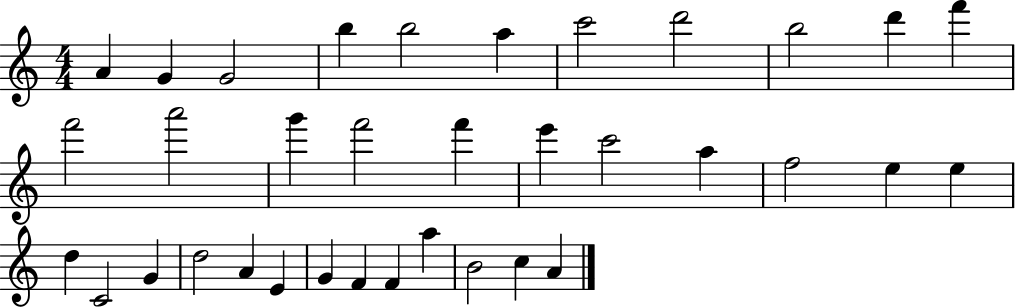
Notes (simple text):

A4/q G4/q G4/h B5/q B5/h A5/q C6/h D6/h B5/h D6/q F6/q F6/h A6/h G6/q F6/h F6/q E6/q C6/h A5/q F5/h E5/q E5/q D5/q C4/h G4/q D5/h A4/q E4/q G4/q F4/q F4/q A5/q B4/h C5/q A4/q